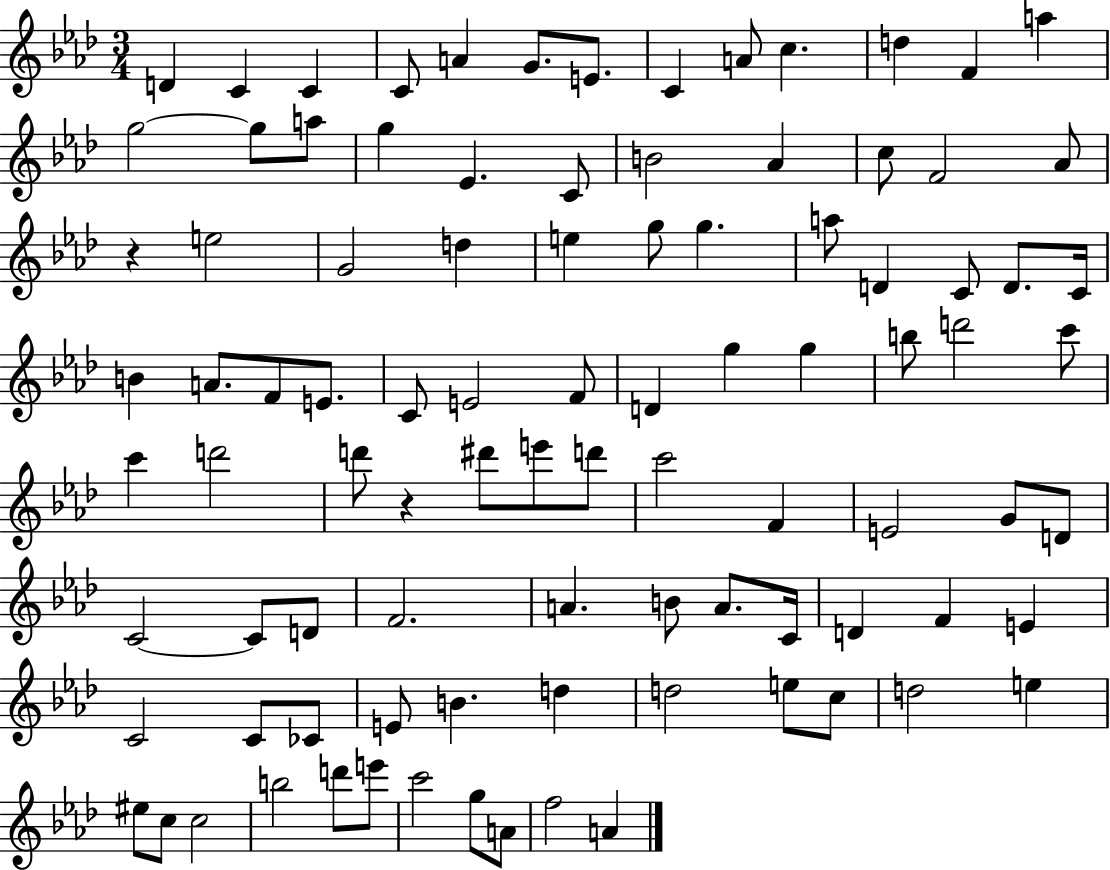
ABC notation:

X:1
T:
M:3/4
L:1/8
K:Ab
=D2 C2 C2 | C =A2 G3/2 =E3/2 | C2 =A c3 | =d2 F2 =a2 |
g4- g =a | g2 E3 C | =B4 A2 | c F4 A |
z2 =e4 | G4 =d2 | =e2 g g3 | =a =D2 C =D3/2 C/2 |
=B2 =A3/2 F =E3/2 | C =E4 F | =D2 g2 g2 | =b =d'4 c' |
c'2 =d'4 | =d' z2 ^d' =e' =d' | c'4 F2 | =E4 G =D |
C4- C =D | F6 | =A3 =B =A3/2 C/2 | =D2 F2 =E2 |
C4 C _C | =E =B3 =d2 | =d4 =e c | =d4 =e2 |
^e c c4 | =b4 =d' =e' | c'4 g =A | f4 =A2 |]